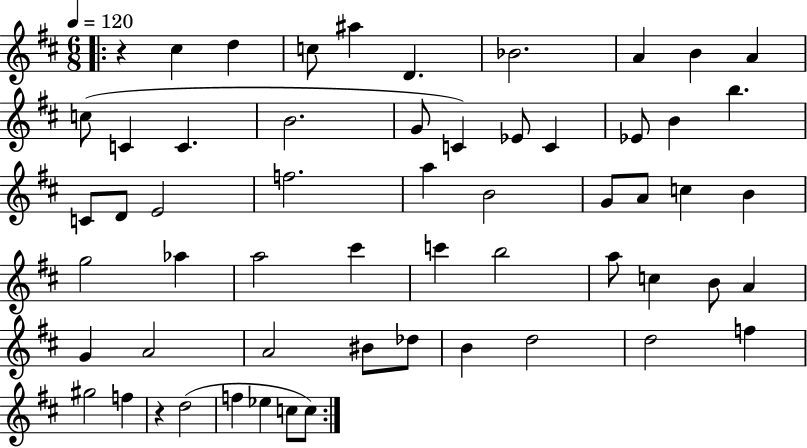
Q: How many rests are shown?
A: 2